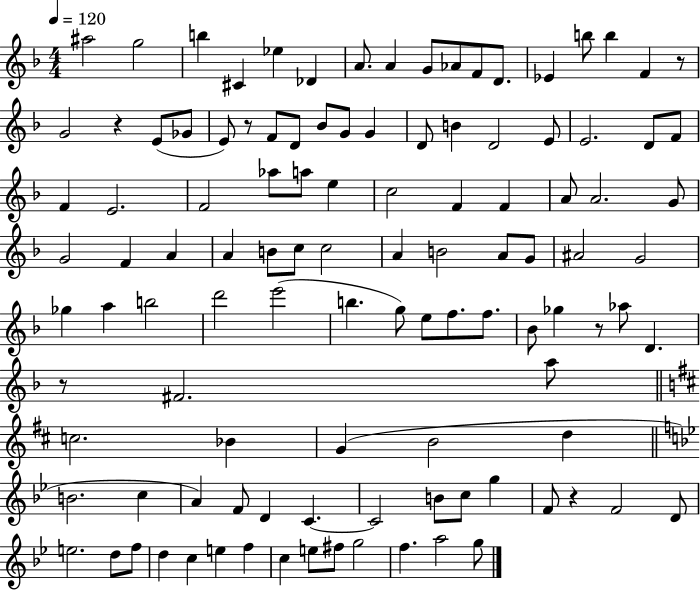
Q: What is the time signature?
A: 4/4